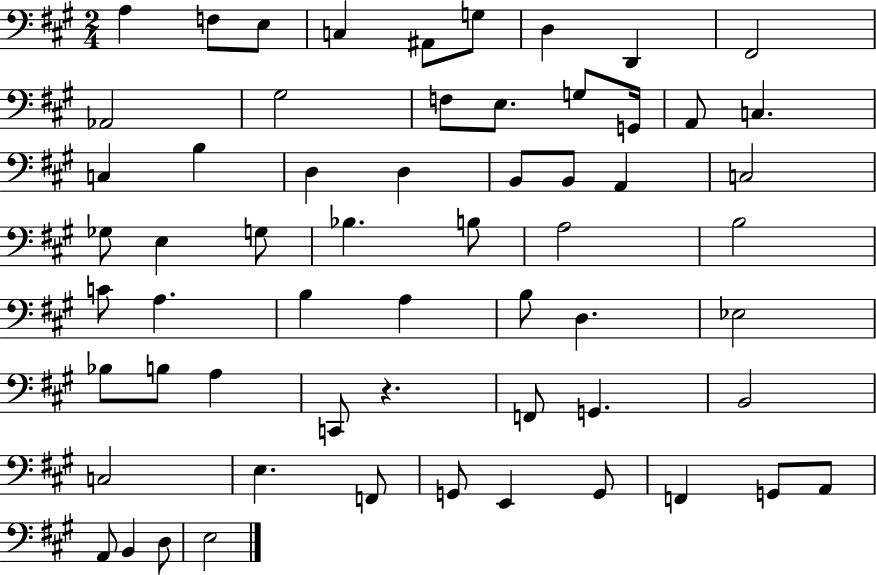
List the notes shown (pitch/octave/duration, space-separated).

A3/q F3/e E3/e C3/q A#2/e G3/e D3/q D2/q F#2/h Ab2/h G#3/h F3/e E3/e. G3/e G2/s A2/e C3/q. C3/q B3/q D3/q D3/q B2/e B2/e A2/q C3/h Gb3/e E3/q G3/e Bb3/q. B3/e A3/h B3/h C4/e A3/q. B3/q A3/q B3/e D3/q. Eb3/h Bb3/e B3/e A3/q C2/e R/q. F2/e G2/q. B2/h C3/h E3/q. F2/e G2/e E2/q G2/e F2/q G2/e A2/e A2/e B2/q D3/e E3/h